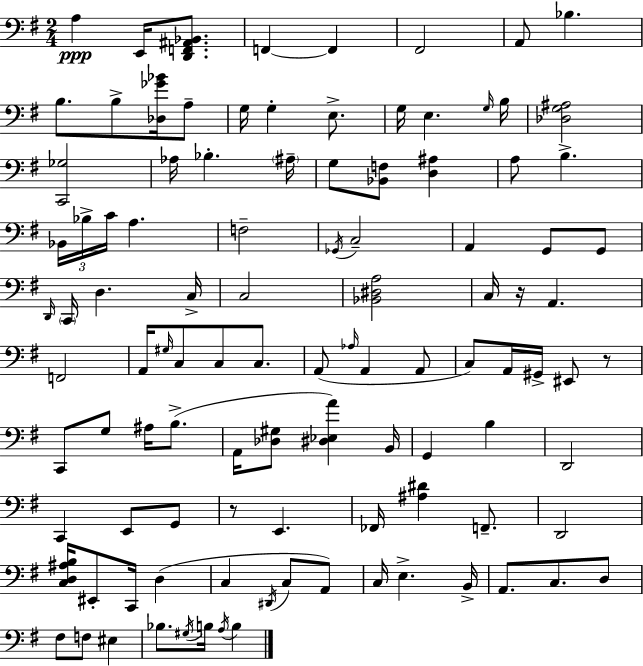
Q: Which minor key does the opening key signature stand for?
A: E minor